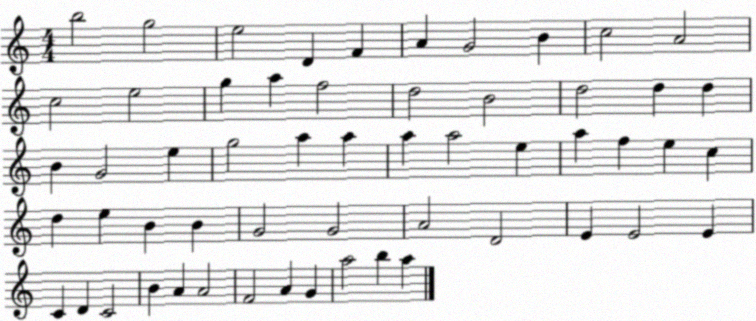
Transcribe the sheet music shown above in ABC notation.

X:1
T:
M:4/4
L:1/8
K:C
b4 g4 | e4 D2 F2 | A2 G4 B2 | c4 A4 |
c4 e4 | g2 a2 f4 | d4 B4 | d4 d2 d2 |
B2 G4 e2 | g4 a2 a2 | a2 a4 e2 | a2 f2 e2 c2 |
d2 e2 B2 B2 | G4 G4 | A4 D4 | E2 E4 E2 |
C2 D2 C4 | B2 A2 A4 | F4 A2 G2 | a4 b2 a2 |]